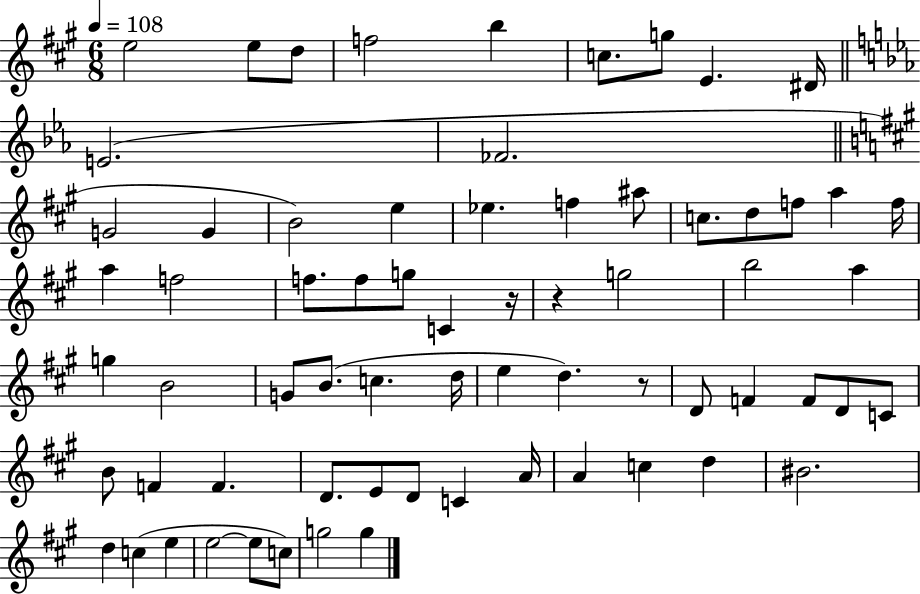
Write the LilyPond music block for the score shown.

{
  \clef treble
  \numericTimeSignature
  \time 6/8
  \key a \major
  \tempo 4 = 108
  e''2 e''8 d''8 | f''2 b''4 | c''8. g''8 e'4. dis'16 | \bar "||" \break \key c \minor e'2.( | fes'2. | \bar "||" \break \key a \major g'2 g'4 | b'2) e''4 | ees''4. f''4 ais''8 | c''8. d''8 f''8 a''4 f''16 | \break a''4 f''2 | f''8. f''8 g''8 c'4 r16 | r4 g''2 | b''2 a''4 | \break g''4 b'2 | g'8 b'8.( c''4. d''16 | e''4 d''4.) r8 | d'8 f'4 f'8 d'8 c'8 | \break b'8 f'4 f'4. | d'8. e'8 d'8 c'4 a'16 | a'4 c''4 d''4 | bis'2. | \break d''4 c''4( e''4 | e''2~ e''8 c''8) | g''2 g''4 | \bar "|."
}